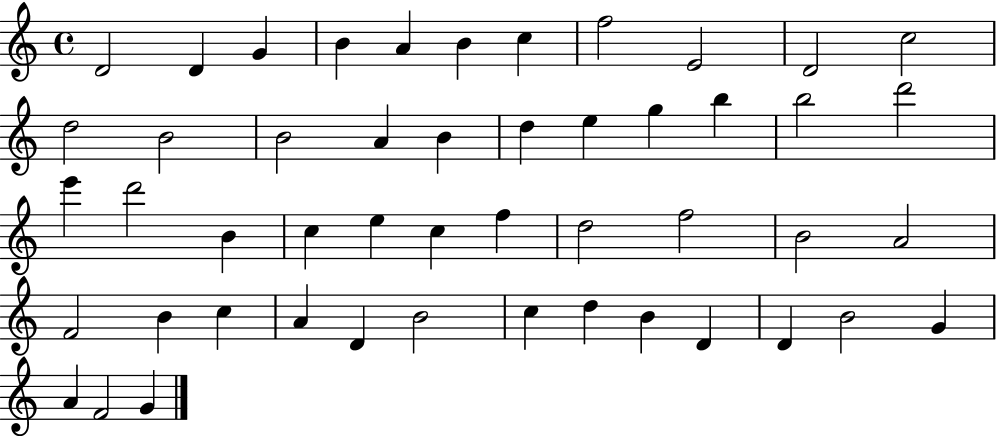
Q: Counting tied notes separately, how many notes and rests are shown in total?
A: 49